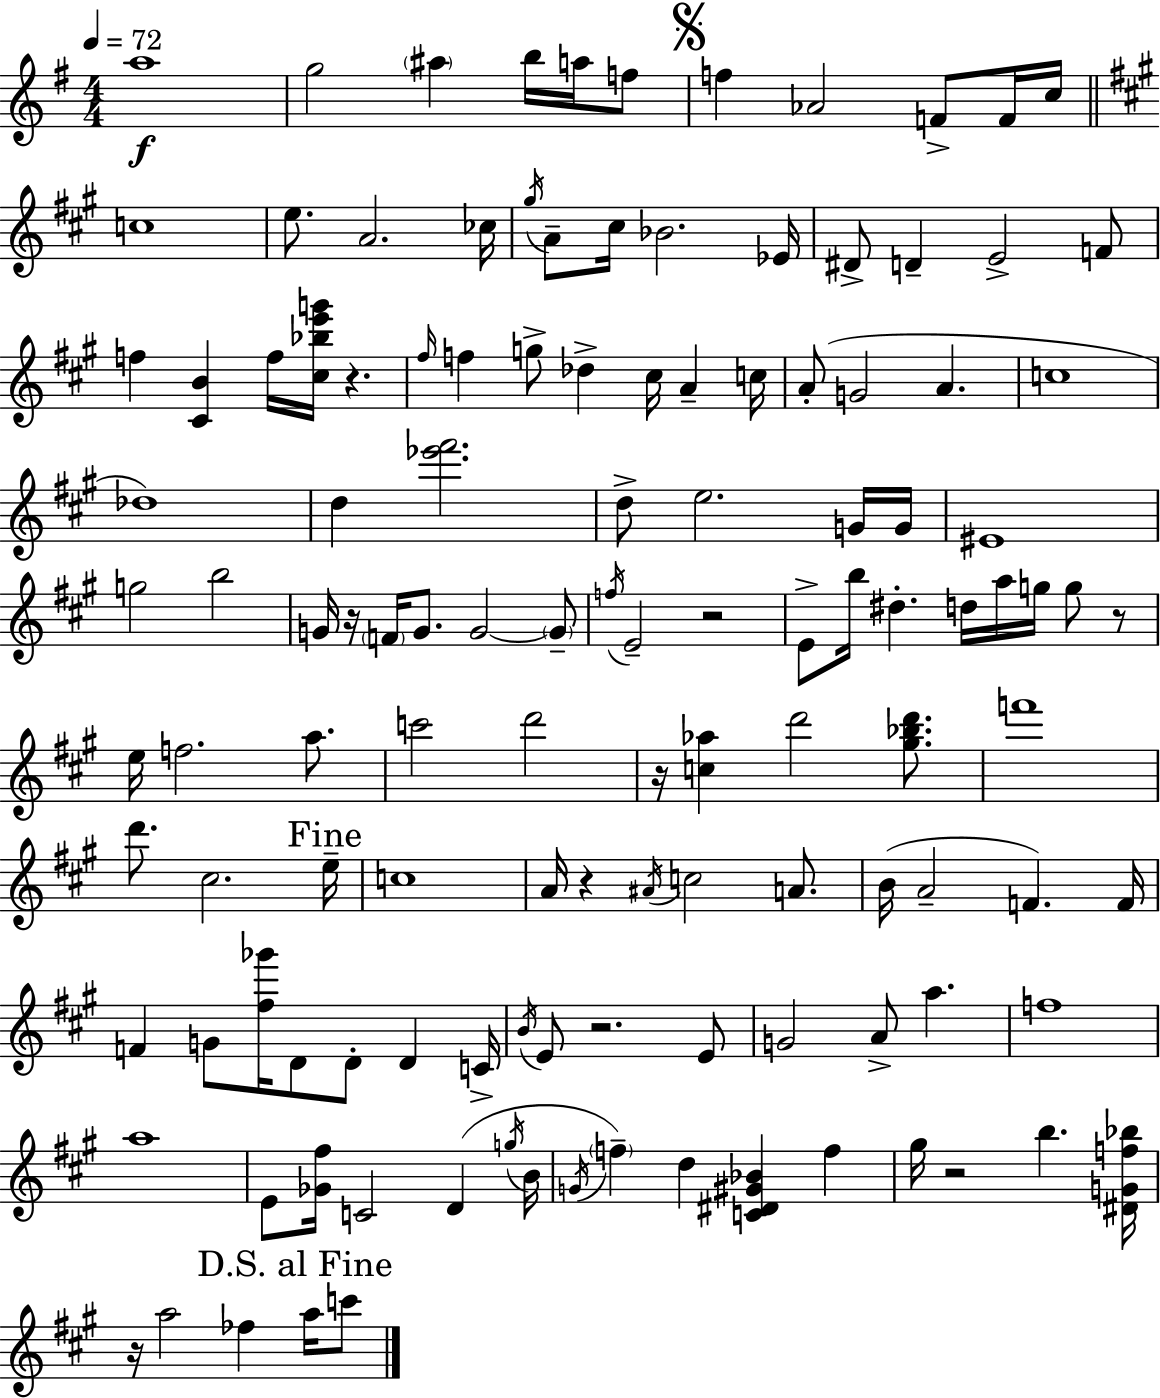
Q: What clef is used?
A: treble